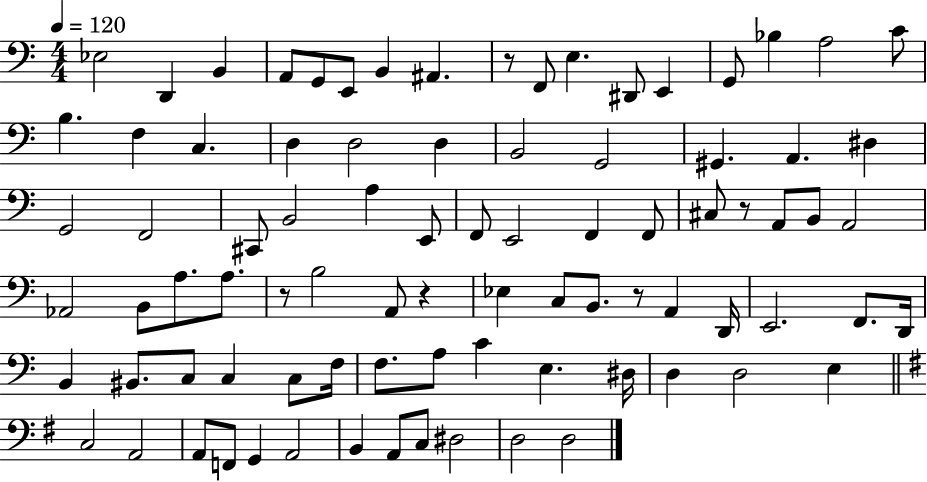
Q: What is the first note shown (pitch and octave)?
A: Eb3